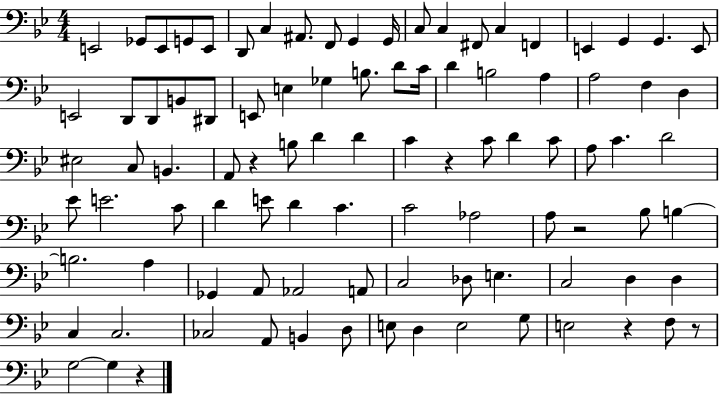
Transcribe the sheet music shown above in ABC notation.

X:1
T:
M:4/4
L:1/8
K:Bb clef=bass
=E,,4 _G,, =E,, =G,, =E,, | D,, C,2 ^A,,3/2 F,, G,,2 G,,/2 | C, C,2 ^F,, C,2 =F,,2 | =E,,2 G,,2 G,,3 =E,, |
=E,,4 D,, D,, =B,, ^D,, | =E,, =E,2 _G,2 =B,3/2 D C/2 | D2 =B,4 A,2 | A,4 F,2 D,2 |
^E,4 C, =B,,3 | A,, z2 =B, D2 D2 | C2 z2 C D2 C | A, C3 D4 |
E =E6 C | D2 =E D2 C3 | C4 _A,4 | A, z4 B, =B,2- |
=B,6 A,2 | _G,,2 A,, _A,,4 =A,, | C,4 _D, =E,3 | C,4 D,2 D,2 |
C,2 C,6 | _C,4 A,, =B,,2 D, | =E, D,2 =E,4 G, | =E,4 z2 F, z |
G,4- G,2 z2 |]